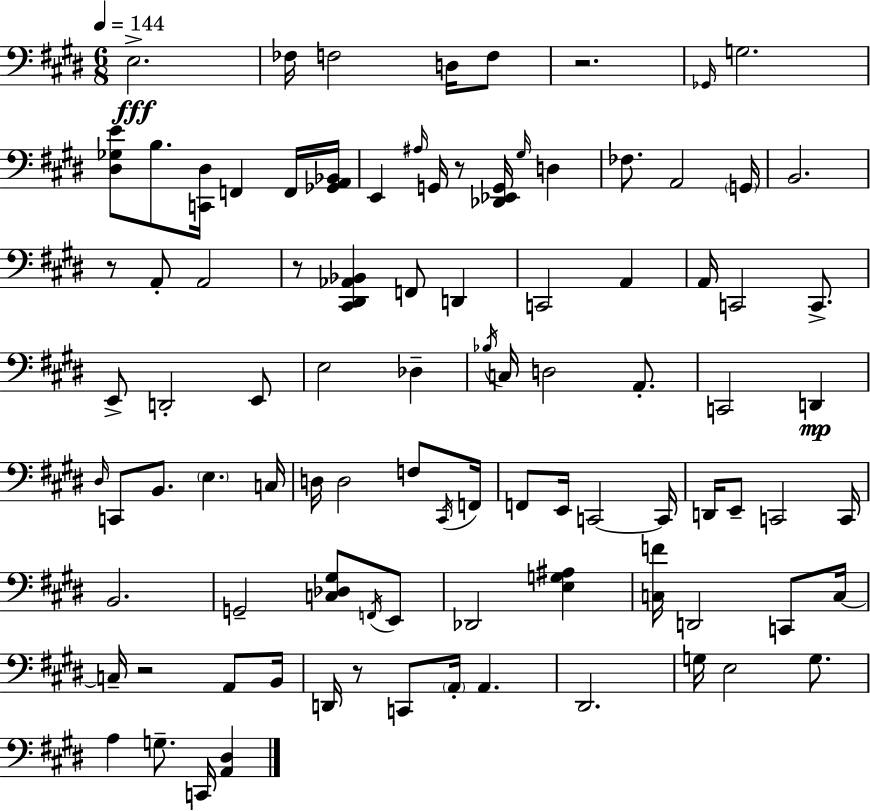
E3/h. Fb3/s F3/h D3/s F3/e R/h. {Gb2/s} G3/h. [D#3,Gb3,E4]/e B3/e. [C2,D#3]/s F2/q F2/s [Gb2,A2,Bb2]/s E2/q {A#3/s} G2/s R/e [Db2,Eb2,G2]/s {G#3/s} D3/q Fb3/e. A2/h G2/s B2/h. R/e A2/e A2/h R/e [C#2,D#2,Ab2,Bb2]/q F2/e D2/q C2/h A2/q A2/s C2/h C2/e. E2/e D2/h E2/e E3/h Db3/q {Bb3/s} C3/s D3/h A2/e. C2/h D2/q {D#3/s} C2/e B2/e. E3/q. C3/s D3/s D3/h F3/e {C#2/s} F2/s F2/e E2/s C2/h C2/s D2/s E2/e C2/h C2/s B2/h. G2/h [C3,Db3,G#3]/e {F2/s} E2/e Db2/h [E3,G3,A#3]/q [C3,F4]/s D2/h C2/e C3/s C3/s R/h A2/e B2/s D2/s R/e C2/e A2/s A2/q. D#2/h. G3/s E3/h G3/e. A3/q G3/e. C2/s [A2,D#3]/q